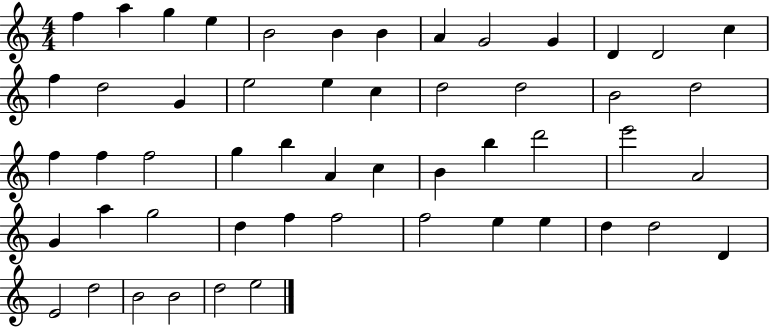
F5/q A5/q G5/q E5/q B4/h B4/q B4/q A4/q G4/h G4/q D4/q D4/h C5/q F5/q D5/h G4/q E5/h E5/q C5/q D5/h D5/h B4/h D5/h F5/q F5/q F5/h G5/q B5/q A4/q C5/q B4/q B5/q D6/h E6/h A4/h G4/q A5/q G5/h D5/q F5/q F5/h F5/h E5/q E5/q D5/q D5/h D4/q E4/h D5/h B4/h B4/h D5/h E5/h